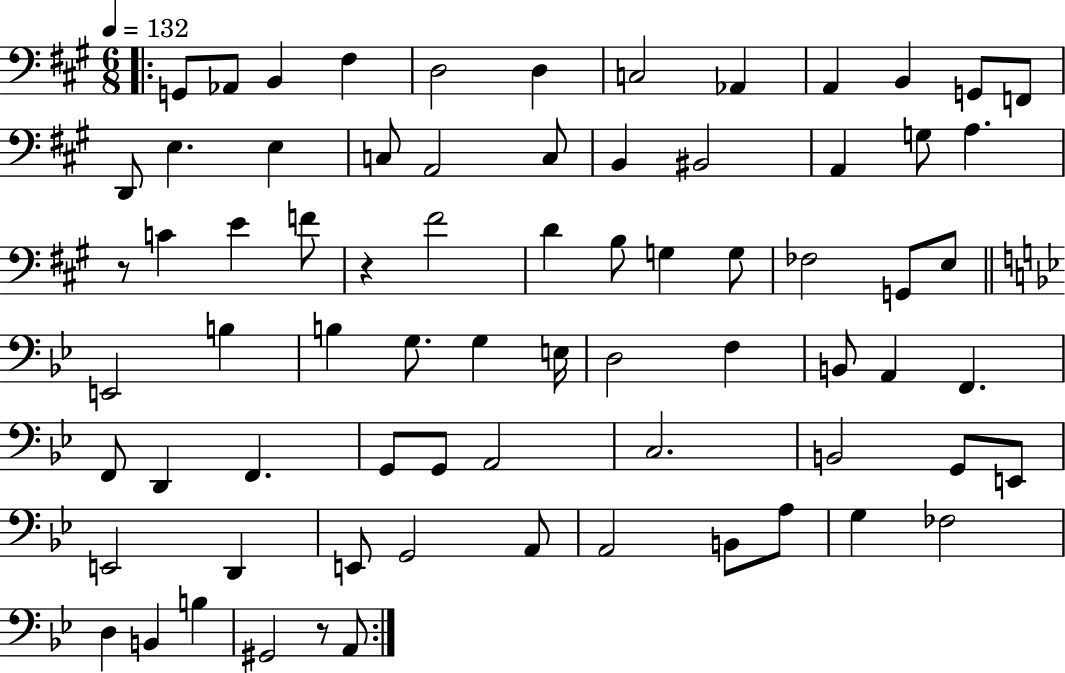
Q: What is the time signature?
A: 6/8